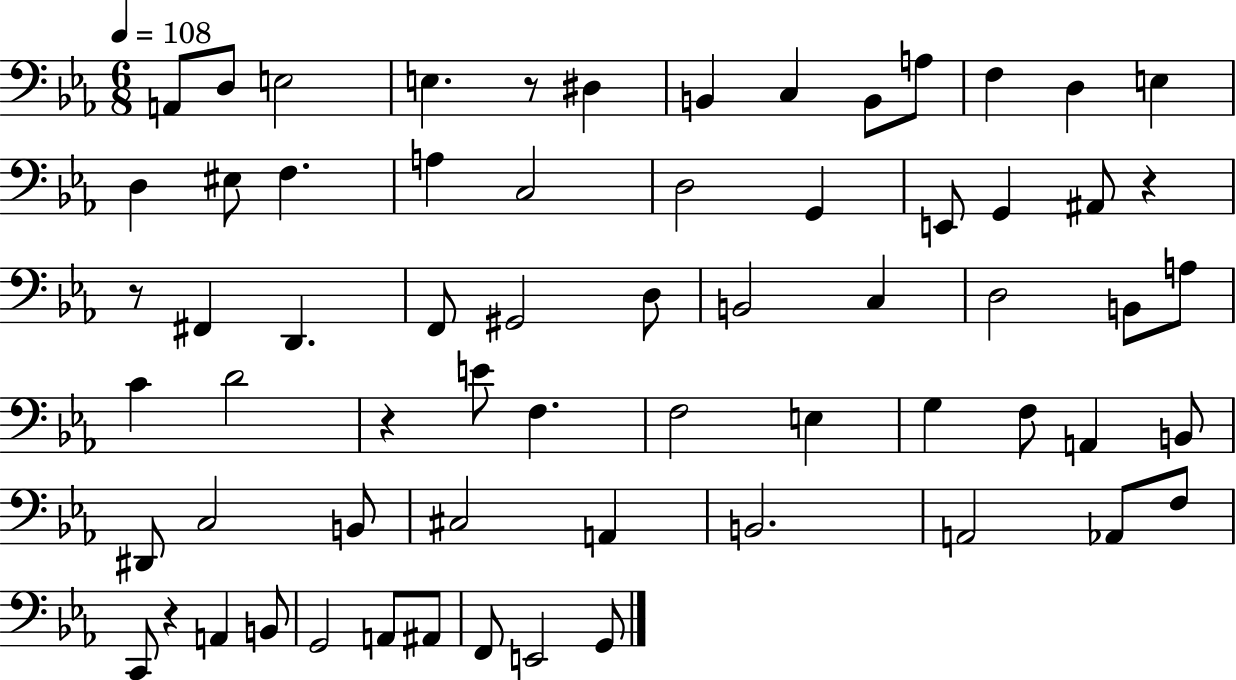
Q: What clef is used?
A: bass